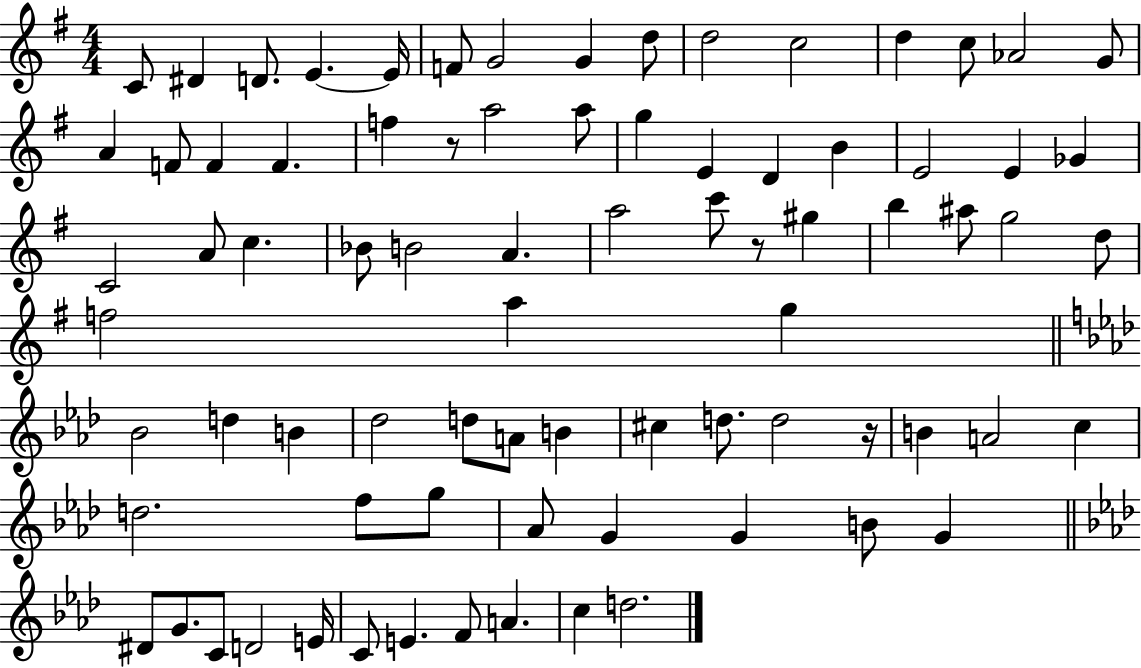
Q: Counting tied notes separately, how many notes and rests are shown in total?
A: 80